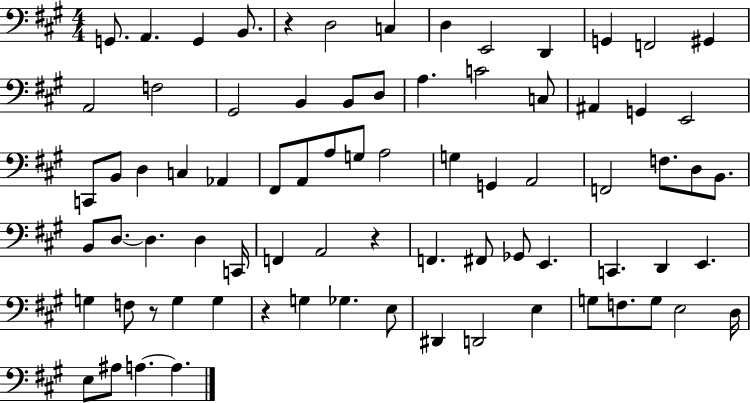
G2/e. A2/q. G2/q B2/e. R/q D3/h C3/q D3/q E2/h D2/q G2/q F2/h G#2/q A2/h F3/h G#2/h B2/q B2/e D3/e A3/q. C4/h C3/e A#2/q G2/q E2/h C2/e B2/e D3/q C3/q Ab2/q F#2/e A2/e A3/e G3/e A3/h G3/q G2/q A2/h F2/h F3/e. D3/e B2/e. B2/e D3/e. D3/q. D3/q C2/s F2/q A2/h R/q F2/q. F#2/e Gb2/e E2/q. C2/q. D2/q E2/q. G3/q F3/e R/e G3/q G3/q R/q G3/q Gb3/q. E3/e D#2/q D2/h E3/q G3/e F3/e. G3/e E3/h D3/s E3/e A#3/e A3/q. A3/q.